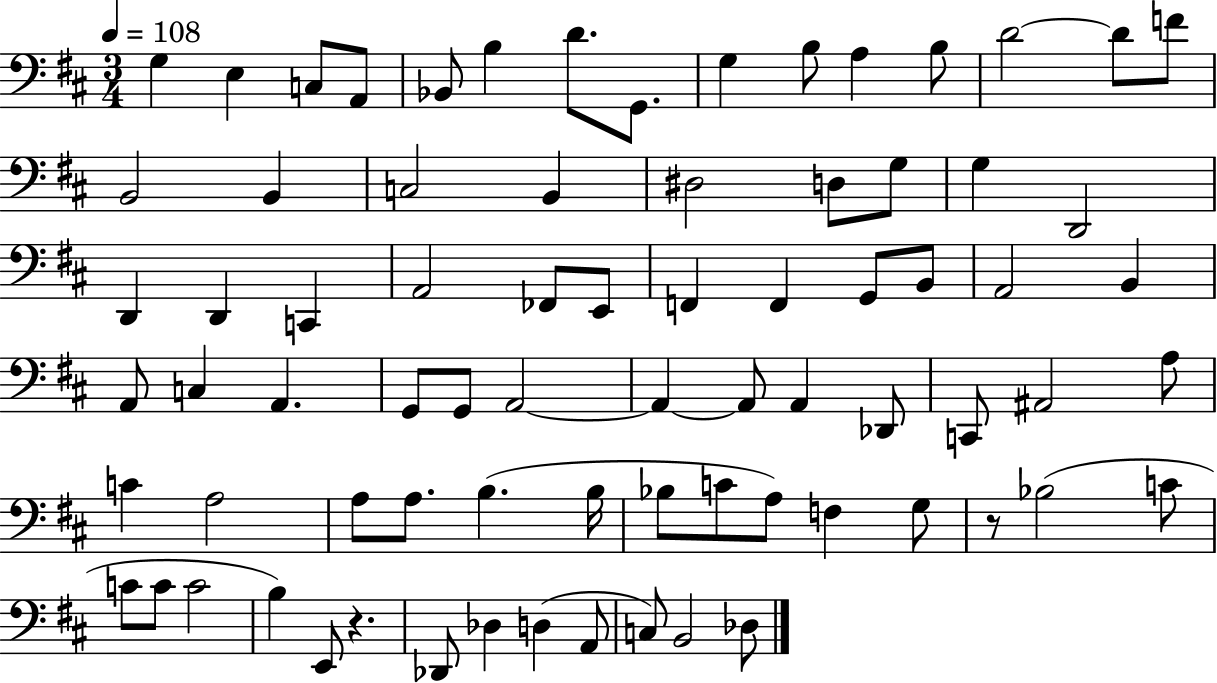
{
  \clef bass
  \numericTimeSignature
  \time 3/4
  \key d \major
  \tempo 4 = 108
  g4 e4 c8 a,8 | bes,8 b4 d'8. g,8. | g4 b8 a4 b8 | d'2~ d'8 f'8 | \break b,2 b,4 | c2 b,4 | dis2 d8 g8 | g4 d,2 | \break d,4 d,4 c,4 | a,2 fes,8 e,8 | f,4 f,4 g,8 b,8 | a,2 b,4 | \break a,8 c4 a,4. | g,8 g,8 a,2~ | a,4~ a,8 a,4 des,8 | c,8 ais,2 a8 | \break c'4 a2 | a8 a8. b4.( b16 | bes8 c'8 a8) f4 g8 | r8 bes2( c'8 | \break c'8 c'8 c'2 | b4) e,8 r4. | des,8 des4 d4( a,8 | c8) b,2 des8 | \break \bar "|."
}